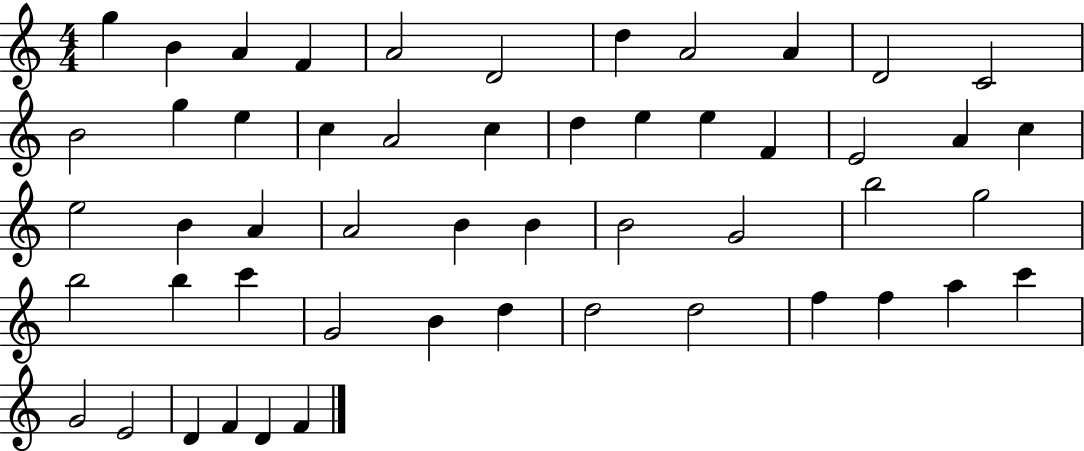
G5/q B4/q A4/q F4/q A4/h D4/h D5/q A4/h A4/q D4/h C4/h B4/h G5/q E5/q C5/q A4/h C5/q D5/q E5/q E5/q F4/q E4/h A4/q C5/q E5/h B4/q A4/q A4/h B4/q B4/q B4/h G4/h B5/h G5/h B5/h B5/q C6/q G4/h B4/q D5/q D5/h D5/h F5/q F5/q A5/q C6/q G4/h E4/h D4/q F4/q D4/q F4/q